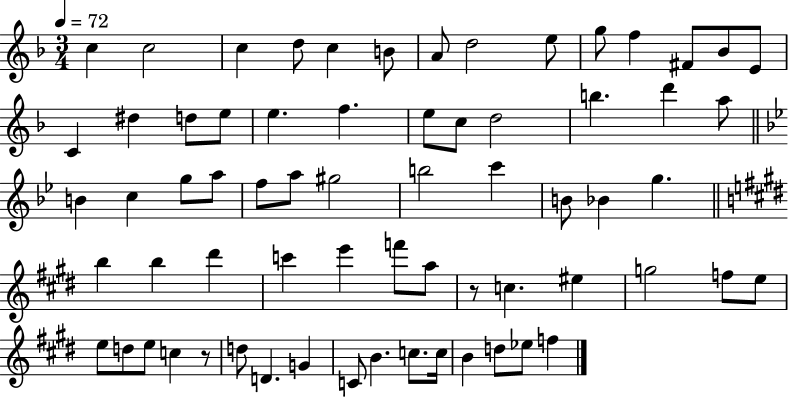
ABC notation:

X:1
T:
M:3/4
L:1/8
Q:1/4=72
K:F
c2 c4 | c2 d c2 =B | A d4 e | g f2 ^F B E |
C2 ^d2 =d e | e3 f3 | e c d4 | =b3 d'2 a ||
K:Gm
=B2 c2 g a | f a ^g4 | =b4 c'2 | =B _B2 g3 ||
K:E
b2 b2 d'2 | =c'2 e'2 =f' a | z =c3 ^e2 | =g4 =f e |
e =d e =c2 z | =d =D3 =G2 | =C B3 =c3/2 =c/2 | B2 =d _e =f2 |]